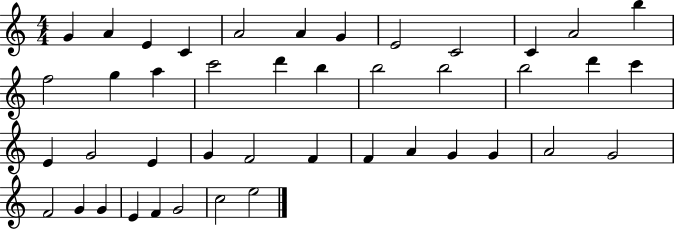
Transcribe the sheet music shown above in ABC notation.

X:1
T:
M:4/4
L:1/8
K:C
G2 A2 E2 C2 | A4 A2 G2 | E4 C4 | C2 A4 b2 |
f4 g2 a2 | c'4 d'2 b2 | b4 b4 | b4 d'2 c'2 |
E2 G4 E2 | G2 F4 F2 | F2 A2 G2 G2 | A4 G4 |
F4 G2 G2 | E2 F2 G4 | c4 e4 |]